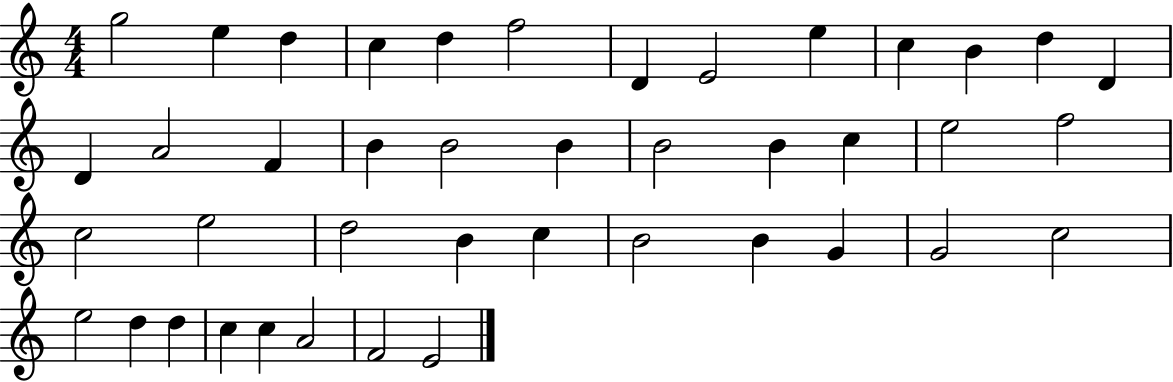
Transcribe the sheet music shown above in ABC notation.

X:1
T:
M:4/4
L:1/8
K:C
g4 e2 d2 | c2 d2 f4 | D2 E4 e2 | c2 B2 d2 D2 |
D2 A4 F2 | B2 B4 B2 | B4 B2 c2 | e4 f4 |
c4 e4 | d4 B2 c2 | B4 B2 G2 | G4 c4 |
e4 d2 d2 | c2 c2 A4 | F4 E4 |]